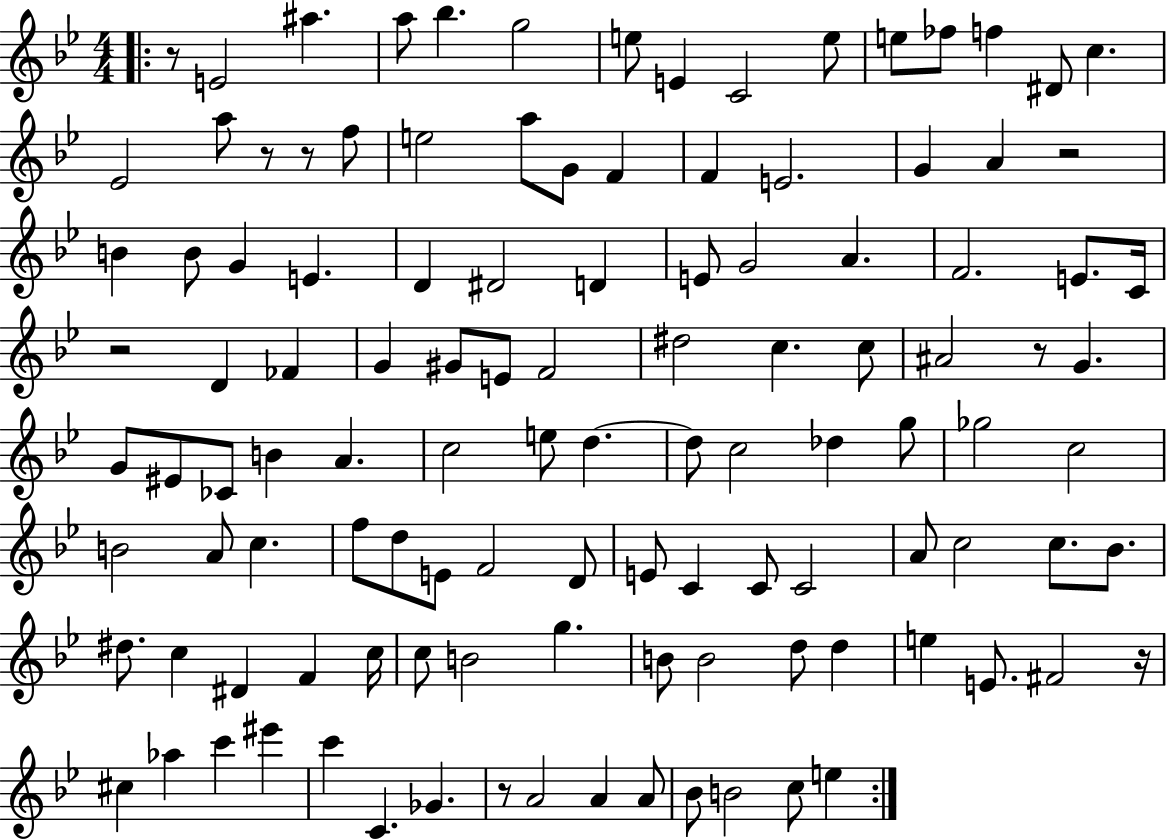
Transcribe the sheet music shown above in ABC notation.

X:1
T:
M:4/4
L:1/8
K:Bb
|: z =E4 ^a3 | a b3 g4 | =e =E2 C4 =e | =e _f =f2 ^D c3 |
E4 a z z f | =e4 a G F2 | F2 =E6 | G2 A2 z4 |
=B2 =B G2 =E3 | D2 ^D4 =D2 | =E G4 A3 | F6 =E3/2 C/2 |
z4 D2 _F2 | G2 ^G =E F4 | ^d4 c3 c | ^A4 z G3 |
G ^E _C =B2 A3 | c4 =e d3- | d c4 _d2 g | _g4 c4 |
=B4 A c3 | f d =E F4 D | =E C2 C C4 | A c4 c3/2 B3/2 |
^d3/2 c2 ^D2 F2 c/2 | c =B4 g3 | =B =B4 d d2 | =e2 =E3/2 ^F4 z/2 |
^c2 _a2 =c'2 ^e'2 | c'2 C3 _G3 | z A4 A2 A | B =B4 c =e2 :|